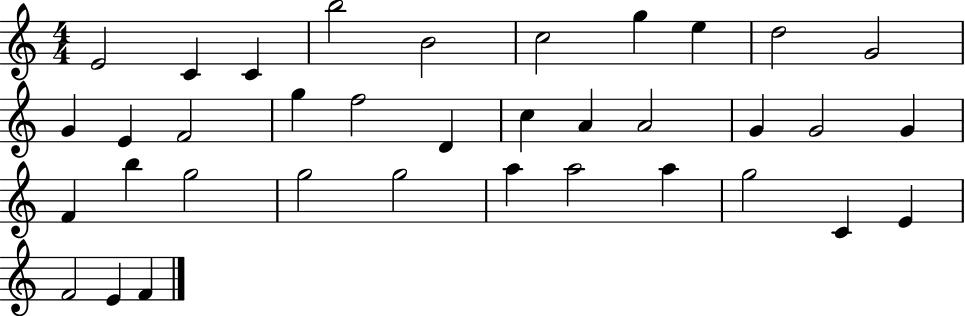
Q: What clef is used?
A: treble